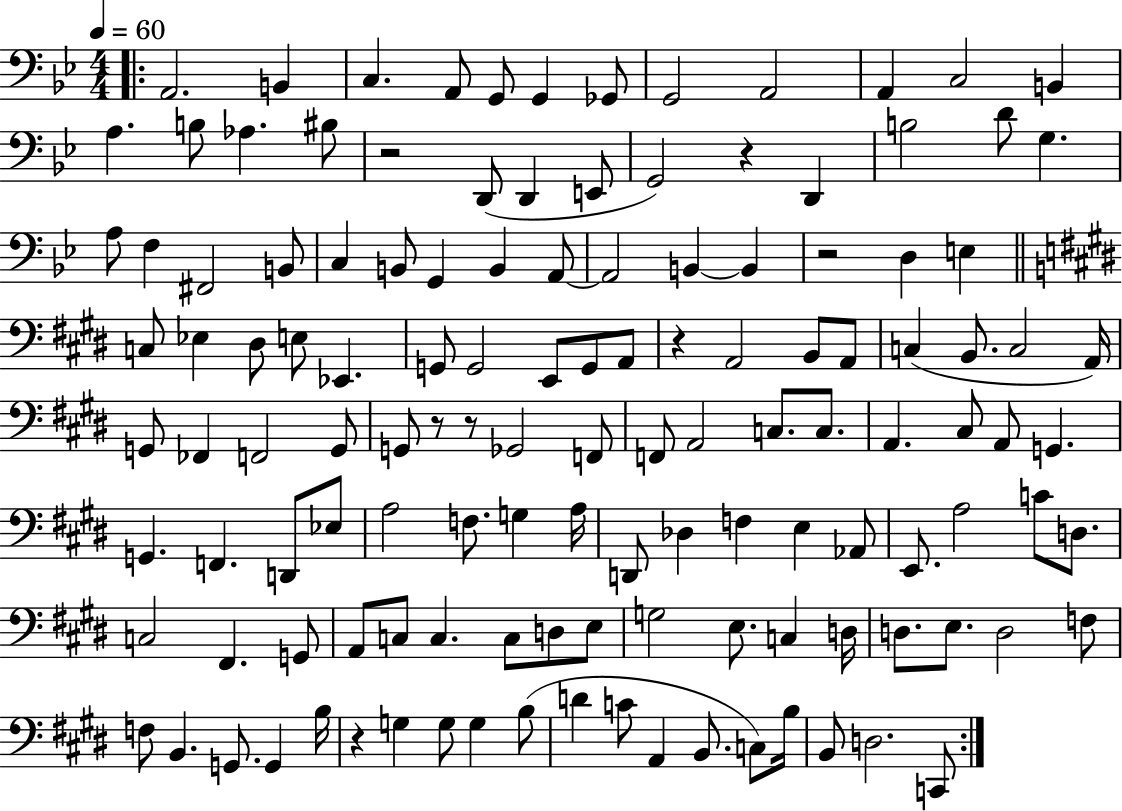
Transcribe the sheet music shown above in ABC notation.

X:1
T:
M:4/4
L:1/8
Q:1/4=60
K:Bb clef=bass
|: A,,6 =B,,2 | C,3 A,, G,, G,,2 _G,, | G,,4 A,,4 | A,,2 C,4 =B,,2 |
A,3 =B, _A,3 ^B, | z4 (D,, D,,2 =E,, | G,,4) z2 D,,2 | =B,4 D G,3 |
A, F,2 ^F,,4 =B,, | C,2 =B,, G,,2 =B,,2 A,,- | A,,4 =B,,2- =B,,2 | z4 D,2 =E,2 ||
K:E clef=bass
=C, _E,2 D, =E, _E,,3 | =G,, =G,,4 E,, =G,, A,, | z2 A,,4 B,, A,, | (=C,2 B,,3/2 =C,4 A,,/2) |
=G,, _F,,2 =F,,4 =G,, | =G,, z z _G,,4 =F,, | =F,, A,,4 =C,3/2 =C,3/2 | A,,3 C, A,, =G,,3 |
=G,,3 =F,,3 =D,, _E, | A,4 =F,3/2 =G,2 A,/2 | =D,, _D,2 =F,2 E,2 _A,, | E,,3/2 A,4 =C =D,3/2 |
=C,4 F,,3 =G,, | A,, =C, =C,3 =C, =D, E, | =G,4 E,3/2 =C,2 =D,/2 | =D,3/2 E,3/2 =D,4 =F, |
=F, B,,3 =G,,3/2 =G,,2 B,/2 | z2 =G,2 =G, =G,2 (B, | =D2 =C A,,2 B,,3/2 =C,) B,/2 | B,, =D,6 =C,, :|